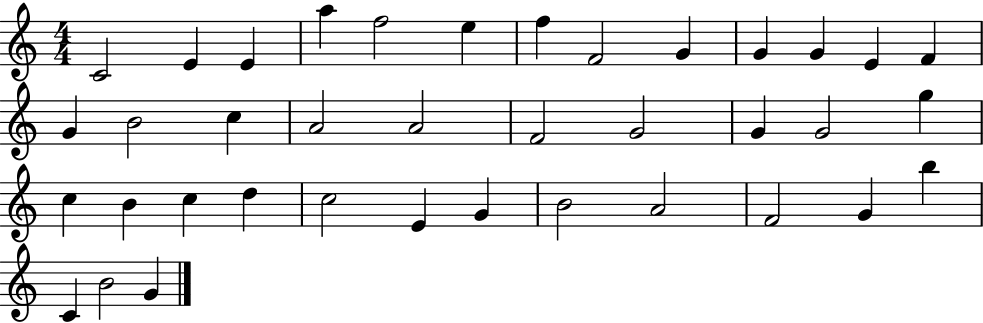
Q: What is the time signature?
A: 4/4